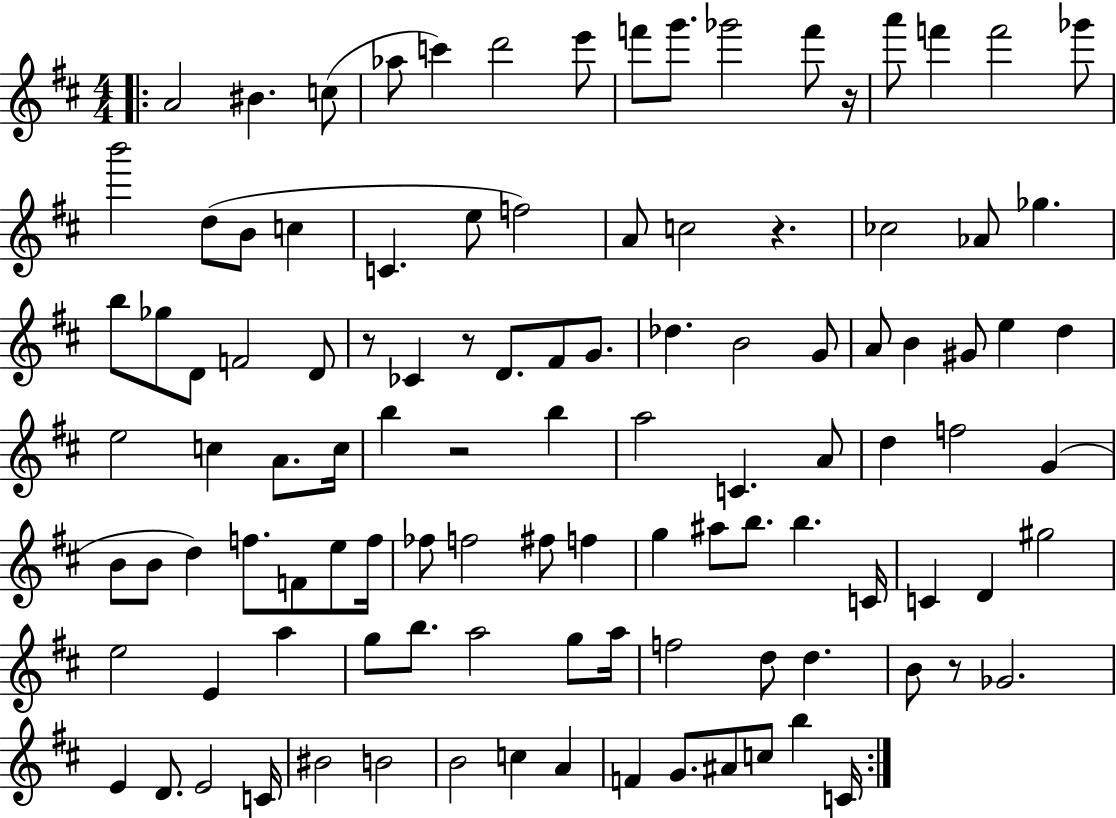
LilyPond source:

{
  \clef treble
  \numericTimeSignature
  \time 4/4
  \key d \major
  \repeat volta 2 { \bar ".|:" a'2 bis'4. c''8( | aes''8 c'''4) d'''2 e'''8 | f'''8 g'''8. ges'''2 f'''8 r16 | a'''8 f'''4 f'''2 ges'''8 | \break b'''2 d''8( b'8 c''4 | c'4. e''8 f''2) | a'8 c''2 r4. | ces''2 aes'8 ges''4. | \break b''8 ges''8 d'8 f'2 d'8 | r8 ces'4 r8 d'8. fis'8 g'8. | des''4. b'2 g'8 | a'8 b'4 gis'8 e''4 d''4 | \break e''2 c''4 a'8. c''16 | b''4 r2 b''4 | a''2 c'4. a'8 | d''4 f''2 g'4( | \break b'8 b'8 d''4) f''8. f'8 e''8 f''16 | fes''8 f''2 fis''8 f''4 | g''4 ais''8 b''8. b''4. c'16 | c'4 d'4 gis''2 | \break e''2 e'4 a''4 | g''8 b''8. a''2 g''8 a''16 | f''2 d''8 d''4. | b'8 r8 ges'2. | \break e'4 d'8. e'2 c'16 | bis'2 b'2 | b'2 c''4 a'4 | f'4 g'8. ais'8 c''8 b''4 c'16 | \break }
}